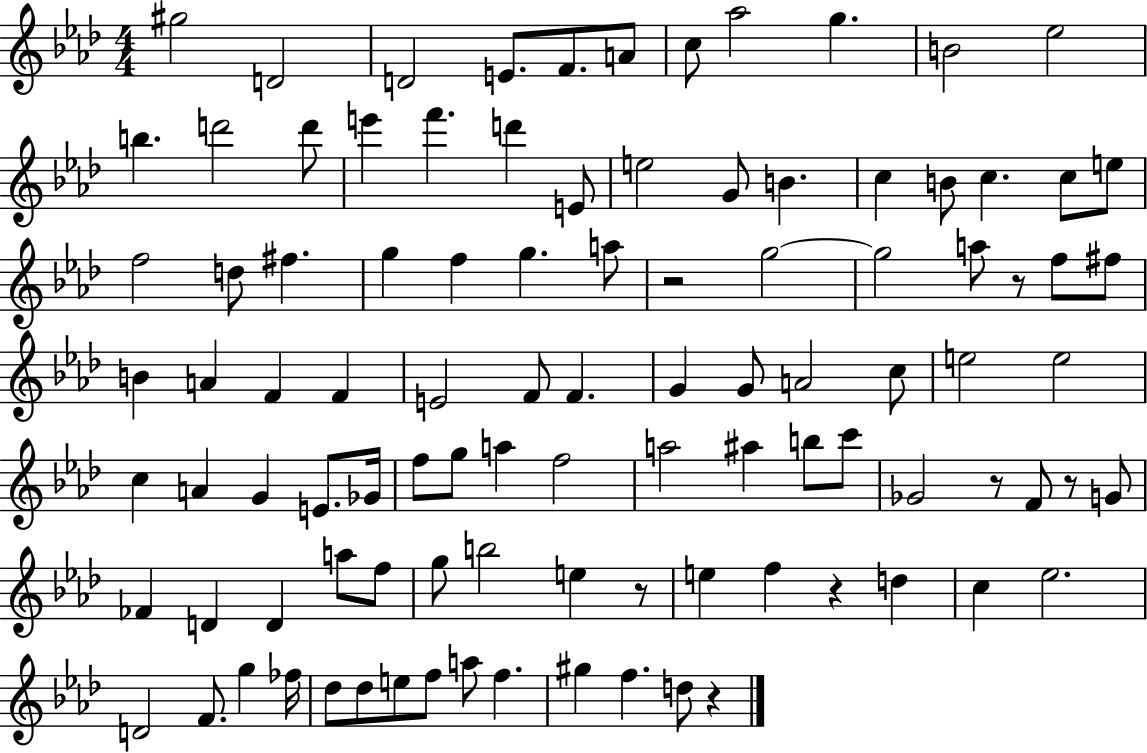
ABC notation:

X:1
T:
M:4/4
L:1/8
K:Ab
^g4 =D4 | =D4 =E3/2 F3/2 =A | c a4 g3 | =B4 e4 |
=b3 =d'4 =d' | =e'2 f'3 =d'2 =E | =e4 G =B3 | c2 =B c3 c =e |
f4 =d ^f3 | g2 f2 g3 =a | z4 g4- | g4 =a z f ^f |
=B2 =A2 F2 F2 | =E4 F F3 | G2 G =A4 c | =e4 =e4 |
c2 =A2 G2 =E3/2 _G/2 | f g =a2 f4 | =a4 ^a2 =b c' | _G4 z F z =G |
_F2 =D2 =D2 =a =f | g =b4 =e2 z | =e2 f2 z2 =d2 | c2 e6 |
=D4 F3/2 g2 _f/2 | d d =e f =a f3 | ^g2 f3 =d z2 |]